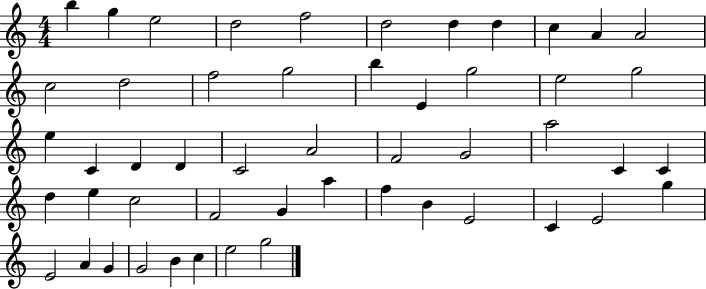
{
  \clef treble
  \numericTimeSignature
  \time 4/4
  \key c \major
  b''4 g''4 e''2 | d''2 f''2 | d''2 d''4 d''4 | c''4 a'4 a'2 | \break c''2 d''2 | f''2 g''2 | b''4 e'4 g''2 | e''2 g''2 | \break e''4 c'4 d'4 d'4 | c'2 a'2 | f'2 g'2 | a''2 c'4 c'4 | \break d''4 e''4 c''2 | f'2 g'4 a''4 | f''4 b'4 e'2 | c'4 e'2 g''4 | \break e'2 a'4 g'4 | g'2 b'4 c''4 | e''2 g''2 | \bar "|."
}